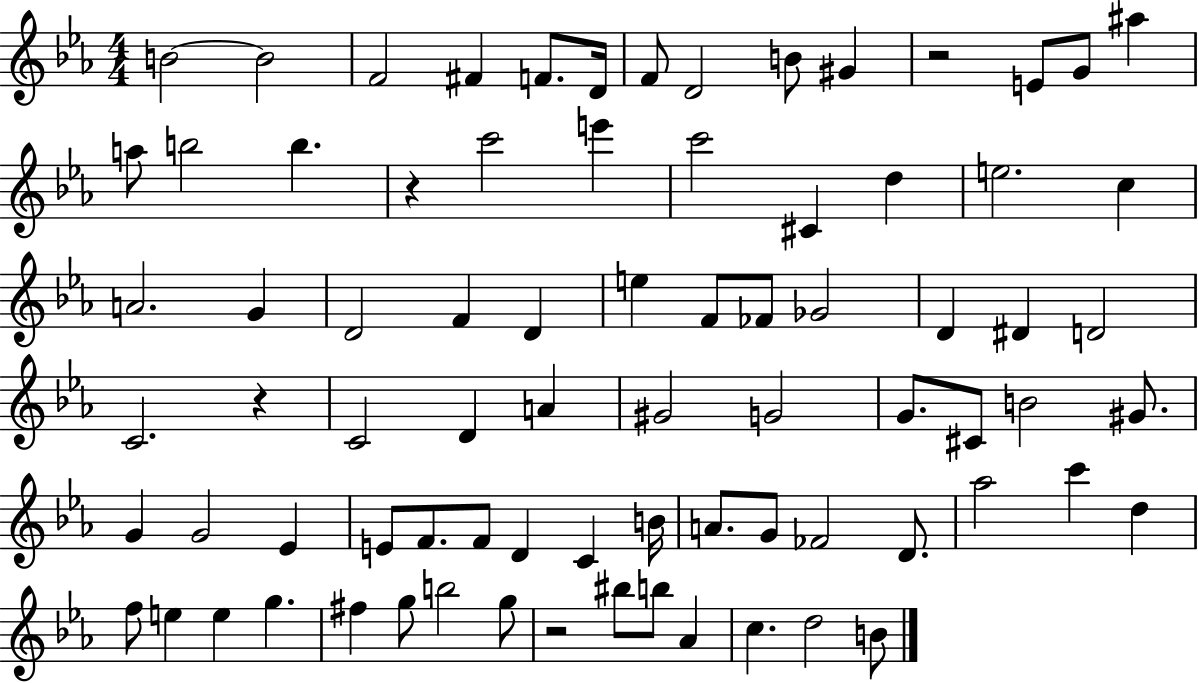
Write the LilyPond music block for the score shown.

{
  \clef treble
  \numericTimeSignature
  \time 4/4
  \key ees \major
  b'2~ b'2 | f'2 fis'4 f'8. d'16 | f'8 d'2 b'8 gis'4 | r2 e'8 g'8 ais''4 | \break a''8 b''2 b''4. | r4 c'''2 e'''4 | c'''2 cis'4 d''4 | e''2. c''4 | \break a'2. g'4 | d'2 f'4 d'4 | e''4 f'8 fes'8 ges'2 | d'4 dis'4 d'2 | \break c'2. r4 | c'2 d'4 a'4 | gis'2 g'2 | g'8. cis'8 b'2 gis'8. | \break g'4 g'2 ees'4 | e'8 f'8. f'8 d'4 c'4 b'16 | a'8. g'8 fes'2 d'8. | aes''2 c'''4 d''4 | \break f''8 e''4 e''4 g''4. | fis''4 g''8 b''2 g''8 | r2 bis''8 b''8 aes'4 | c''4. d''2 b'8 | \break \bar "|."
}